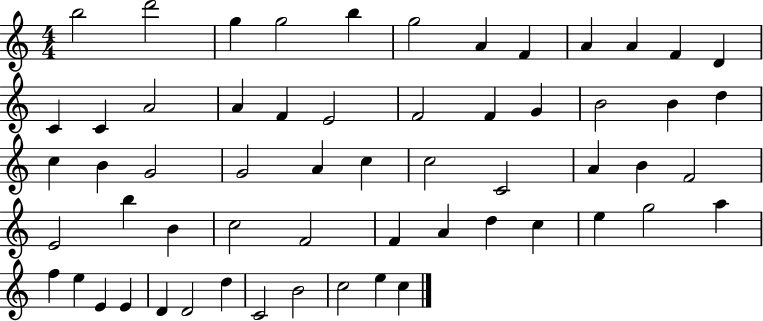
{
  \clef treble
  \numericTimeSignature
  \time 4/4
  \key c \major
  b''2 d'''2 | g''4 g''2 b''4 | g''2 a'4 f'4 | a'4 a'4 f'4 d'4 | \break c'4 c'4 a'2 | a'4 f'4 e'2 | f'2 f'4 g'4 | b'2 b'4 d''4 | \break c''4 b'4 g'2 | g'2 a'4 c''4 | c''2 c'2 | a'4 b'4 f'2 | \break e'2 b''4 b'4 | c''2 f'2 | f'4 a'4 d''4 c''4 | e''4 g''2 a''4 | \break f''4 e''4 e'4 e'4 | d'4 d'2 d''4 | c'2 b'2 | c''2 e''4 c''4 | \break \bar "|."
}